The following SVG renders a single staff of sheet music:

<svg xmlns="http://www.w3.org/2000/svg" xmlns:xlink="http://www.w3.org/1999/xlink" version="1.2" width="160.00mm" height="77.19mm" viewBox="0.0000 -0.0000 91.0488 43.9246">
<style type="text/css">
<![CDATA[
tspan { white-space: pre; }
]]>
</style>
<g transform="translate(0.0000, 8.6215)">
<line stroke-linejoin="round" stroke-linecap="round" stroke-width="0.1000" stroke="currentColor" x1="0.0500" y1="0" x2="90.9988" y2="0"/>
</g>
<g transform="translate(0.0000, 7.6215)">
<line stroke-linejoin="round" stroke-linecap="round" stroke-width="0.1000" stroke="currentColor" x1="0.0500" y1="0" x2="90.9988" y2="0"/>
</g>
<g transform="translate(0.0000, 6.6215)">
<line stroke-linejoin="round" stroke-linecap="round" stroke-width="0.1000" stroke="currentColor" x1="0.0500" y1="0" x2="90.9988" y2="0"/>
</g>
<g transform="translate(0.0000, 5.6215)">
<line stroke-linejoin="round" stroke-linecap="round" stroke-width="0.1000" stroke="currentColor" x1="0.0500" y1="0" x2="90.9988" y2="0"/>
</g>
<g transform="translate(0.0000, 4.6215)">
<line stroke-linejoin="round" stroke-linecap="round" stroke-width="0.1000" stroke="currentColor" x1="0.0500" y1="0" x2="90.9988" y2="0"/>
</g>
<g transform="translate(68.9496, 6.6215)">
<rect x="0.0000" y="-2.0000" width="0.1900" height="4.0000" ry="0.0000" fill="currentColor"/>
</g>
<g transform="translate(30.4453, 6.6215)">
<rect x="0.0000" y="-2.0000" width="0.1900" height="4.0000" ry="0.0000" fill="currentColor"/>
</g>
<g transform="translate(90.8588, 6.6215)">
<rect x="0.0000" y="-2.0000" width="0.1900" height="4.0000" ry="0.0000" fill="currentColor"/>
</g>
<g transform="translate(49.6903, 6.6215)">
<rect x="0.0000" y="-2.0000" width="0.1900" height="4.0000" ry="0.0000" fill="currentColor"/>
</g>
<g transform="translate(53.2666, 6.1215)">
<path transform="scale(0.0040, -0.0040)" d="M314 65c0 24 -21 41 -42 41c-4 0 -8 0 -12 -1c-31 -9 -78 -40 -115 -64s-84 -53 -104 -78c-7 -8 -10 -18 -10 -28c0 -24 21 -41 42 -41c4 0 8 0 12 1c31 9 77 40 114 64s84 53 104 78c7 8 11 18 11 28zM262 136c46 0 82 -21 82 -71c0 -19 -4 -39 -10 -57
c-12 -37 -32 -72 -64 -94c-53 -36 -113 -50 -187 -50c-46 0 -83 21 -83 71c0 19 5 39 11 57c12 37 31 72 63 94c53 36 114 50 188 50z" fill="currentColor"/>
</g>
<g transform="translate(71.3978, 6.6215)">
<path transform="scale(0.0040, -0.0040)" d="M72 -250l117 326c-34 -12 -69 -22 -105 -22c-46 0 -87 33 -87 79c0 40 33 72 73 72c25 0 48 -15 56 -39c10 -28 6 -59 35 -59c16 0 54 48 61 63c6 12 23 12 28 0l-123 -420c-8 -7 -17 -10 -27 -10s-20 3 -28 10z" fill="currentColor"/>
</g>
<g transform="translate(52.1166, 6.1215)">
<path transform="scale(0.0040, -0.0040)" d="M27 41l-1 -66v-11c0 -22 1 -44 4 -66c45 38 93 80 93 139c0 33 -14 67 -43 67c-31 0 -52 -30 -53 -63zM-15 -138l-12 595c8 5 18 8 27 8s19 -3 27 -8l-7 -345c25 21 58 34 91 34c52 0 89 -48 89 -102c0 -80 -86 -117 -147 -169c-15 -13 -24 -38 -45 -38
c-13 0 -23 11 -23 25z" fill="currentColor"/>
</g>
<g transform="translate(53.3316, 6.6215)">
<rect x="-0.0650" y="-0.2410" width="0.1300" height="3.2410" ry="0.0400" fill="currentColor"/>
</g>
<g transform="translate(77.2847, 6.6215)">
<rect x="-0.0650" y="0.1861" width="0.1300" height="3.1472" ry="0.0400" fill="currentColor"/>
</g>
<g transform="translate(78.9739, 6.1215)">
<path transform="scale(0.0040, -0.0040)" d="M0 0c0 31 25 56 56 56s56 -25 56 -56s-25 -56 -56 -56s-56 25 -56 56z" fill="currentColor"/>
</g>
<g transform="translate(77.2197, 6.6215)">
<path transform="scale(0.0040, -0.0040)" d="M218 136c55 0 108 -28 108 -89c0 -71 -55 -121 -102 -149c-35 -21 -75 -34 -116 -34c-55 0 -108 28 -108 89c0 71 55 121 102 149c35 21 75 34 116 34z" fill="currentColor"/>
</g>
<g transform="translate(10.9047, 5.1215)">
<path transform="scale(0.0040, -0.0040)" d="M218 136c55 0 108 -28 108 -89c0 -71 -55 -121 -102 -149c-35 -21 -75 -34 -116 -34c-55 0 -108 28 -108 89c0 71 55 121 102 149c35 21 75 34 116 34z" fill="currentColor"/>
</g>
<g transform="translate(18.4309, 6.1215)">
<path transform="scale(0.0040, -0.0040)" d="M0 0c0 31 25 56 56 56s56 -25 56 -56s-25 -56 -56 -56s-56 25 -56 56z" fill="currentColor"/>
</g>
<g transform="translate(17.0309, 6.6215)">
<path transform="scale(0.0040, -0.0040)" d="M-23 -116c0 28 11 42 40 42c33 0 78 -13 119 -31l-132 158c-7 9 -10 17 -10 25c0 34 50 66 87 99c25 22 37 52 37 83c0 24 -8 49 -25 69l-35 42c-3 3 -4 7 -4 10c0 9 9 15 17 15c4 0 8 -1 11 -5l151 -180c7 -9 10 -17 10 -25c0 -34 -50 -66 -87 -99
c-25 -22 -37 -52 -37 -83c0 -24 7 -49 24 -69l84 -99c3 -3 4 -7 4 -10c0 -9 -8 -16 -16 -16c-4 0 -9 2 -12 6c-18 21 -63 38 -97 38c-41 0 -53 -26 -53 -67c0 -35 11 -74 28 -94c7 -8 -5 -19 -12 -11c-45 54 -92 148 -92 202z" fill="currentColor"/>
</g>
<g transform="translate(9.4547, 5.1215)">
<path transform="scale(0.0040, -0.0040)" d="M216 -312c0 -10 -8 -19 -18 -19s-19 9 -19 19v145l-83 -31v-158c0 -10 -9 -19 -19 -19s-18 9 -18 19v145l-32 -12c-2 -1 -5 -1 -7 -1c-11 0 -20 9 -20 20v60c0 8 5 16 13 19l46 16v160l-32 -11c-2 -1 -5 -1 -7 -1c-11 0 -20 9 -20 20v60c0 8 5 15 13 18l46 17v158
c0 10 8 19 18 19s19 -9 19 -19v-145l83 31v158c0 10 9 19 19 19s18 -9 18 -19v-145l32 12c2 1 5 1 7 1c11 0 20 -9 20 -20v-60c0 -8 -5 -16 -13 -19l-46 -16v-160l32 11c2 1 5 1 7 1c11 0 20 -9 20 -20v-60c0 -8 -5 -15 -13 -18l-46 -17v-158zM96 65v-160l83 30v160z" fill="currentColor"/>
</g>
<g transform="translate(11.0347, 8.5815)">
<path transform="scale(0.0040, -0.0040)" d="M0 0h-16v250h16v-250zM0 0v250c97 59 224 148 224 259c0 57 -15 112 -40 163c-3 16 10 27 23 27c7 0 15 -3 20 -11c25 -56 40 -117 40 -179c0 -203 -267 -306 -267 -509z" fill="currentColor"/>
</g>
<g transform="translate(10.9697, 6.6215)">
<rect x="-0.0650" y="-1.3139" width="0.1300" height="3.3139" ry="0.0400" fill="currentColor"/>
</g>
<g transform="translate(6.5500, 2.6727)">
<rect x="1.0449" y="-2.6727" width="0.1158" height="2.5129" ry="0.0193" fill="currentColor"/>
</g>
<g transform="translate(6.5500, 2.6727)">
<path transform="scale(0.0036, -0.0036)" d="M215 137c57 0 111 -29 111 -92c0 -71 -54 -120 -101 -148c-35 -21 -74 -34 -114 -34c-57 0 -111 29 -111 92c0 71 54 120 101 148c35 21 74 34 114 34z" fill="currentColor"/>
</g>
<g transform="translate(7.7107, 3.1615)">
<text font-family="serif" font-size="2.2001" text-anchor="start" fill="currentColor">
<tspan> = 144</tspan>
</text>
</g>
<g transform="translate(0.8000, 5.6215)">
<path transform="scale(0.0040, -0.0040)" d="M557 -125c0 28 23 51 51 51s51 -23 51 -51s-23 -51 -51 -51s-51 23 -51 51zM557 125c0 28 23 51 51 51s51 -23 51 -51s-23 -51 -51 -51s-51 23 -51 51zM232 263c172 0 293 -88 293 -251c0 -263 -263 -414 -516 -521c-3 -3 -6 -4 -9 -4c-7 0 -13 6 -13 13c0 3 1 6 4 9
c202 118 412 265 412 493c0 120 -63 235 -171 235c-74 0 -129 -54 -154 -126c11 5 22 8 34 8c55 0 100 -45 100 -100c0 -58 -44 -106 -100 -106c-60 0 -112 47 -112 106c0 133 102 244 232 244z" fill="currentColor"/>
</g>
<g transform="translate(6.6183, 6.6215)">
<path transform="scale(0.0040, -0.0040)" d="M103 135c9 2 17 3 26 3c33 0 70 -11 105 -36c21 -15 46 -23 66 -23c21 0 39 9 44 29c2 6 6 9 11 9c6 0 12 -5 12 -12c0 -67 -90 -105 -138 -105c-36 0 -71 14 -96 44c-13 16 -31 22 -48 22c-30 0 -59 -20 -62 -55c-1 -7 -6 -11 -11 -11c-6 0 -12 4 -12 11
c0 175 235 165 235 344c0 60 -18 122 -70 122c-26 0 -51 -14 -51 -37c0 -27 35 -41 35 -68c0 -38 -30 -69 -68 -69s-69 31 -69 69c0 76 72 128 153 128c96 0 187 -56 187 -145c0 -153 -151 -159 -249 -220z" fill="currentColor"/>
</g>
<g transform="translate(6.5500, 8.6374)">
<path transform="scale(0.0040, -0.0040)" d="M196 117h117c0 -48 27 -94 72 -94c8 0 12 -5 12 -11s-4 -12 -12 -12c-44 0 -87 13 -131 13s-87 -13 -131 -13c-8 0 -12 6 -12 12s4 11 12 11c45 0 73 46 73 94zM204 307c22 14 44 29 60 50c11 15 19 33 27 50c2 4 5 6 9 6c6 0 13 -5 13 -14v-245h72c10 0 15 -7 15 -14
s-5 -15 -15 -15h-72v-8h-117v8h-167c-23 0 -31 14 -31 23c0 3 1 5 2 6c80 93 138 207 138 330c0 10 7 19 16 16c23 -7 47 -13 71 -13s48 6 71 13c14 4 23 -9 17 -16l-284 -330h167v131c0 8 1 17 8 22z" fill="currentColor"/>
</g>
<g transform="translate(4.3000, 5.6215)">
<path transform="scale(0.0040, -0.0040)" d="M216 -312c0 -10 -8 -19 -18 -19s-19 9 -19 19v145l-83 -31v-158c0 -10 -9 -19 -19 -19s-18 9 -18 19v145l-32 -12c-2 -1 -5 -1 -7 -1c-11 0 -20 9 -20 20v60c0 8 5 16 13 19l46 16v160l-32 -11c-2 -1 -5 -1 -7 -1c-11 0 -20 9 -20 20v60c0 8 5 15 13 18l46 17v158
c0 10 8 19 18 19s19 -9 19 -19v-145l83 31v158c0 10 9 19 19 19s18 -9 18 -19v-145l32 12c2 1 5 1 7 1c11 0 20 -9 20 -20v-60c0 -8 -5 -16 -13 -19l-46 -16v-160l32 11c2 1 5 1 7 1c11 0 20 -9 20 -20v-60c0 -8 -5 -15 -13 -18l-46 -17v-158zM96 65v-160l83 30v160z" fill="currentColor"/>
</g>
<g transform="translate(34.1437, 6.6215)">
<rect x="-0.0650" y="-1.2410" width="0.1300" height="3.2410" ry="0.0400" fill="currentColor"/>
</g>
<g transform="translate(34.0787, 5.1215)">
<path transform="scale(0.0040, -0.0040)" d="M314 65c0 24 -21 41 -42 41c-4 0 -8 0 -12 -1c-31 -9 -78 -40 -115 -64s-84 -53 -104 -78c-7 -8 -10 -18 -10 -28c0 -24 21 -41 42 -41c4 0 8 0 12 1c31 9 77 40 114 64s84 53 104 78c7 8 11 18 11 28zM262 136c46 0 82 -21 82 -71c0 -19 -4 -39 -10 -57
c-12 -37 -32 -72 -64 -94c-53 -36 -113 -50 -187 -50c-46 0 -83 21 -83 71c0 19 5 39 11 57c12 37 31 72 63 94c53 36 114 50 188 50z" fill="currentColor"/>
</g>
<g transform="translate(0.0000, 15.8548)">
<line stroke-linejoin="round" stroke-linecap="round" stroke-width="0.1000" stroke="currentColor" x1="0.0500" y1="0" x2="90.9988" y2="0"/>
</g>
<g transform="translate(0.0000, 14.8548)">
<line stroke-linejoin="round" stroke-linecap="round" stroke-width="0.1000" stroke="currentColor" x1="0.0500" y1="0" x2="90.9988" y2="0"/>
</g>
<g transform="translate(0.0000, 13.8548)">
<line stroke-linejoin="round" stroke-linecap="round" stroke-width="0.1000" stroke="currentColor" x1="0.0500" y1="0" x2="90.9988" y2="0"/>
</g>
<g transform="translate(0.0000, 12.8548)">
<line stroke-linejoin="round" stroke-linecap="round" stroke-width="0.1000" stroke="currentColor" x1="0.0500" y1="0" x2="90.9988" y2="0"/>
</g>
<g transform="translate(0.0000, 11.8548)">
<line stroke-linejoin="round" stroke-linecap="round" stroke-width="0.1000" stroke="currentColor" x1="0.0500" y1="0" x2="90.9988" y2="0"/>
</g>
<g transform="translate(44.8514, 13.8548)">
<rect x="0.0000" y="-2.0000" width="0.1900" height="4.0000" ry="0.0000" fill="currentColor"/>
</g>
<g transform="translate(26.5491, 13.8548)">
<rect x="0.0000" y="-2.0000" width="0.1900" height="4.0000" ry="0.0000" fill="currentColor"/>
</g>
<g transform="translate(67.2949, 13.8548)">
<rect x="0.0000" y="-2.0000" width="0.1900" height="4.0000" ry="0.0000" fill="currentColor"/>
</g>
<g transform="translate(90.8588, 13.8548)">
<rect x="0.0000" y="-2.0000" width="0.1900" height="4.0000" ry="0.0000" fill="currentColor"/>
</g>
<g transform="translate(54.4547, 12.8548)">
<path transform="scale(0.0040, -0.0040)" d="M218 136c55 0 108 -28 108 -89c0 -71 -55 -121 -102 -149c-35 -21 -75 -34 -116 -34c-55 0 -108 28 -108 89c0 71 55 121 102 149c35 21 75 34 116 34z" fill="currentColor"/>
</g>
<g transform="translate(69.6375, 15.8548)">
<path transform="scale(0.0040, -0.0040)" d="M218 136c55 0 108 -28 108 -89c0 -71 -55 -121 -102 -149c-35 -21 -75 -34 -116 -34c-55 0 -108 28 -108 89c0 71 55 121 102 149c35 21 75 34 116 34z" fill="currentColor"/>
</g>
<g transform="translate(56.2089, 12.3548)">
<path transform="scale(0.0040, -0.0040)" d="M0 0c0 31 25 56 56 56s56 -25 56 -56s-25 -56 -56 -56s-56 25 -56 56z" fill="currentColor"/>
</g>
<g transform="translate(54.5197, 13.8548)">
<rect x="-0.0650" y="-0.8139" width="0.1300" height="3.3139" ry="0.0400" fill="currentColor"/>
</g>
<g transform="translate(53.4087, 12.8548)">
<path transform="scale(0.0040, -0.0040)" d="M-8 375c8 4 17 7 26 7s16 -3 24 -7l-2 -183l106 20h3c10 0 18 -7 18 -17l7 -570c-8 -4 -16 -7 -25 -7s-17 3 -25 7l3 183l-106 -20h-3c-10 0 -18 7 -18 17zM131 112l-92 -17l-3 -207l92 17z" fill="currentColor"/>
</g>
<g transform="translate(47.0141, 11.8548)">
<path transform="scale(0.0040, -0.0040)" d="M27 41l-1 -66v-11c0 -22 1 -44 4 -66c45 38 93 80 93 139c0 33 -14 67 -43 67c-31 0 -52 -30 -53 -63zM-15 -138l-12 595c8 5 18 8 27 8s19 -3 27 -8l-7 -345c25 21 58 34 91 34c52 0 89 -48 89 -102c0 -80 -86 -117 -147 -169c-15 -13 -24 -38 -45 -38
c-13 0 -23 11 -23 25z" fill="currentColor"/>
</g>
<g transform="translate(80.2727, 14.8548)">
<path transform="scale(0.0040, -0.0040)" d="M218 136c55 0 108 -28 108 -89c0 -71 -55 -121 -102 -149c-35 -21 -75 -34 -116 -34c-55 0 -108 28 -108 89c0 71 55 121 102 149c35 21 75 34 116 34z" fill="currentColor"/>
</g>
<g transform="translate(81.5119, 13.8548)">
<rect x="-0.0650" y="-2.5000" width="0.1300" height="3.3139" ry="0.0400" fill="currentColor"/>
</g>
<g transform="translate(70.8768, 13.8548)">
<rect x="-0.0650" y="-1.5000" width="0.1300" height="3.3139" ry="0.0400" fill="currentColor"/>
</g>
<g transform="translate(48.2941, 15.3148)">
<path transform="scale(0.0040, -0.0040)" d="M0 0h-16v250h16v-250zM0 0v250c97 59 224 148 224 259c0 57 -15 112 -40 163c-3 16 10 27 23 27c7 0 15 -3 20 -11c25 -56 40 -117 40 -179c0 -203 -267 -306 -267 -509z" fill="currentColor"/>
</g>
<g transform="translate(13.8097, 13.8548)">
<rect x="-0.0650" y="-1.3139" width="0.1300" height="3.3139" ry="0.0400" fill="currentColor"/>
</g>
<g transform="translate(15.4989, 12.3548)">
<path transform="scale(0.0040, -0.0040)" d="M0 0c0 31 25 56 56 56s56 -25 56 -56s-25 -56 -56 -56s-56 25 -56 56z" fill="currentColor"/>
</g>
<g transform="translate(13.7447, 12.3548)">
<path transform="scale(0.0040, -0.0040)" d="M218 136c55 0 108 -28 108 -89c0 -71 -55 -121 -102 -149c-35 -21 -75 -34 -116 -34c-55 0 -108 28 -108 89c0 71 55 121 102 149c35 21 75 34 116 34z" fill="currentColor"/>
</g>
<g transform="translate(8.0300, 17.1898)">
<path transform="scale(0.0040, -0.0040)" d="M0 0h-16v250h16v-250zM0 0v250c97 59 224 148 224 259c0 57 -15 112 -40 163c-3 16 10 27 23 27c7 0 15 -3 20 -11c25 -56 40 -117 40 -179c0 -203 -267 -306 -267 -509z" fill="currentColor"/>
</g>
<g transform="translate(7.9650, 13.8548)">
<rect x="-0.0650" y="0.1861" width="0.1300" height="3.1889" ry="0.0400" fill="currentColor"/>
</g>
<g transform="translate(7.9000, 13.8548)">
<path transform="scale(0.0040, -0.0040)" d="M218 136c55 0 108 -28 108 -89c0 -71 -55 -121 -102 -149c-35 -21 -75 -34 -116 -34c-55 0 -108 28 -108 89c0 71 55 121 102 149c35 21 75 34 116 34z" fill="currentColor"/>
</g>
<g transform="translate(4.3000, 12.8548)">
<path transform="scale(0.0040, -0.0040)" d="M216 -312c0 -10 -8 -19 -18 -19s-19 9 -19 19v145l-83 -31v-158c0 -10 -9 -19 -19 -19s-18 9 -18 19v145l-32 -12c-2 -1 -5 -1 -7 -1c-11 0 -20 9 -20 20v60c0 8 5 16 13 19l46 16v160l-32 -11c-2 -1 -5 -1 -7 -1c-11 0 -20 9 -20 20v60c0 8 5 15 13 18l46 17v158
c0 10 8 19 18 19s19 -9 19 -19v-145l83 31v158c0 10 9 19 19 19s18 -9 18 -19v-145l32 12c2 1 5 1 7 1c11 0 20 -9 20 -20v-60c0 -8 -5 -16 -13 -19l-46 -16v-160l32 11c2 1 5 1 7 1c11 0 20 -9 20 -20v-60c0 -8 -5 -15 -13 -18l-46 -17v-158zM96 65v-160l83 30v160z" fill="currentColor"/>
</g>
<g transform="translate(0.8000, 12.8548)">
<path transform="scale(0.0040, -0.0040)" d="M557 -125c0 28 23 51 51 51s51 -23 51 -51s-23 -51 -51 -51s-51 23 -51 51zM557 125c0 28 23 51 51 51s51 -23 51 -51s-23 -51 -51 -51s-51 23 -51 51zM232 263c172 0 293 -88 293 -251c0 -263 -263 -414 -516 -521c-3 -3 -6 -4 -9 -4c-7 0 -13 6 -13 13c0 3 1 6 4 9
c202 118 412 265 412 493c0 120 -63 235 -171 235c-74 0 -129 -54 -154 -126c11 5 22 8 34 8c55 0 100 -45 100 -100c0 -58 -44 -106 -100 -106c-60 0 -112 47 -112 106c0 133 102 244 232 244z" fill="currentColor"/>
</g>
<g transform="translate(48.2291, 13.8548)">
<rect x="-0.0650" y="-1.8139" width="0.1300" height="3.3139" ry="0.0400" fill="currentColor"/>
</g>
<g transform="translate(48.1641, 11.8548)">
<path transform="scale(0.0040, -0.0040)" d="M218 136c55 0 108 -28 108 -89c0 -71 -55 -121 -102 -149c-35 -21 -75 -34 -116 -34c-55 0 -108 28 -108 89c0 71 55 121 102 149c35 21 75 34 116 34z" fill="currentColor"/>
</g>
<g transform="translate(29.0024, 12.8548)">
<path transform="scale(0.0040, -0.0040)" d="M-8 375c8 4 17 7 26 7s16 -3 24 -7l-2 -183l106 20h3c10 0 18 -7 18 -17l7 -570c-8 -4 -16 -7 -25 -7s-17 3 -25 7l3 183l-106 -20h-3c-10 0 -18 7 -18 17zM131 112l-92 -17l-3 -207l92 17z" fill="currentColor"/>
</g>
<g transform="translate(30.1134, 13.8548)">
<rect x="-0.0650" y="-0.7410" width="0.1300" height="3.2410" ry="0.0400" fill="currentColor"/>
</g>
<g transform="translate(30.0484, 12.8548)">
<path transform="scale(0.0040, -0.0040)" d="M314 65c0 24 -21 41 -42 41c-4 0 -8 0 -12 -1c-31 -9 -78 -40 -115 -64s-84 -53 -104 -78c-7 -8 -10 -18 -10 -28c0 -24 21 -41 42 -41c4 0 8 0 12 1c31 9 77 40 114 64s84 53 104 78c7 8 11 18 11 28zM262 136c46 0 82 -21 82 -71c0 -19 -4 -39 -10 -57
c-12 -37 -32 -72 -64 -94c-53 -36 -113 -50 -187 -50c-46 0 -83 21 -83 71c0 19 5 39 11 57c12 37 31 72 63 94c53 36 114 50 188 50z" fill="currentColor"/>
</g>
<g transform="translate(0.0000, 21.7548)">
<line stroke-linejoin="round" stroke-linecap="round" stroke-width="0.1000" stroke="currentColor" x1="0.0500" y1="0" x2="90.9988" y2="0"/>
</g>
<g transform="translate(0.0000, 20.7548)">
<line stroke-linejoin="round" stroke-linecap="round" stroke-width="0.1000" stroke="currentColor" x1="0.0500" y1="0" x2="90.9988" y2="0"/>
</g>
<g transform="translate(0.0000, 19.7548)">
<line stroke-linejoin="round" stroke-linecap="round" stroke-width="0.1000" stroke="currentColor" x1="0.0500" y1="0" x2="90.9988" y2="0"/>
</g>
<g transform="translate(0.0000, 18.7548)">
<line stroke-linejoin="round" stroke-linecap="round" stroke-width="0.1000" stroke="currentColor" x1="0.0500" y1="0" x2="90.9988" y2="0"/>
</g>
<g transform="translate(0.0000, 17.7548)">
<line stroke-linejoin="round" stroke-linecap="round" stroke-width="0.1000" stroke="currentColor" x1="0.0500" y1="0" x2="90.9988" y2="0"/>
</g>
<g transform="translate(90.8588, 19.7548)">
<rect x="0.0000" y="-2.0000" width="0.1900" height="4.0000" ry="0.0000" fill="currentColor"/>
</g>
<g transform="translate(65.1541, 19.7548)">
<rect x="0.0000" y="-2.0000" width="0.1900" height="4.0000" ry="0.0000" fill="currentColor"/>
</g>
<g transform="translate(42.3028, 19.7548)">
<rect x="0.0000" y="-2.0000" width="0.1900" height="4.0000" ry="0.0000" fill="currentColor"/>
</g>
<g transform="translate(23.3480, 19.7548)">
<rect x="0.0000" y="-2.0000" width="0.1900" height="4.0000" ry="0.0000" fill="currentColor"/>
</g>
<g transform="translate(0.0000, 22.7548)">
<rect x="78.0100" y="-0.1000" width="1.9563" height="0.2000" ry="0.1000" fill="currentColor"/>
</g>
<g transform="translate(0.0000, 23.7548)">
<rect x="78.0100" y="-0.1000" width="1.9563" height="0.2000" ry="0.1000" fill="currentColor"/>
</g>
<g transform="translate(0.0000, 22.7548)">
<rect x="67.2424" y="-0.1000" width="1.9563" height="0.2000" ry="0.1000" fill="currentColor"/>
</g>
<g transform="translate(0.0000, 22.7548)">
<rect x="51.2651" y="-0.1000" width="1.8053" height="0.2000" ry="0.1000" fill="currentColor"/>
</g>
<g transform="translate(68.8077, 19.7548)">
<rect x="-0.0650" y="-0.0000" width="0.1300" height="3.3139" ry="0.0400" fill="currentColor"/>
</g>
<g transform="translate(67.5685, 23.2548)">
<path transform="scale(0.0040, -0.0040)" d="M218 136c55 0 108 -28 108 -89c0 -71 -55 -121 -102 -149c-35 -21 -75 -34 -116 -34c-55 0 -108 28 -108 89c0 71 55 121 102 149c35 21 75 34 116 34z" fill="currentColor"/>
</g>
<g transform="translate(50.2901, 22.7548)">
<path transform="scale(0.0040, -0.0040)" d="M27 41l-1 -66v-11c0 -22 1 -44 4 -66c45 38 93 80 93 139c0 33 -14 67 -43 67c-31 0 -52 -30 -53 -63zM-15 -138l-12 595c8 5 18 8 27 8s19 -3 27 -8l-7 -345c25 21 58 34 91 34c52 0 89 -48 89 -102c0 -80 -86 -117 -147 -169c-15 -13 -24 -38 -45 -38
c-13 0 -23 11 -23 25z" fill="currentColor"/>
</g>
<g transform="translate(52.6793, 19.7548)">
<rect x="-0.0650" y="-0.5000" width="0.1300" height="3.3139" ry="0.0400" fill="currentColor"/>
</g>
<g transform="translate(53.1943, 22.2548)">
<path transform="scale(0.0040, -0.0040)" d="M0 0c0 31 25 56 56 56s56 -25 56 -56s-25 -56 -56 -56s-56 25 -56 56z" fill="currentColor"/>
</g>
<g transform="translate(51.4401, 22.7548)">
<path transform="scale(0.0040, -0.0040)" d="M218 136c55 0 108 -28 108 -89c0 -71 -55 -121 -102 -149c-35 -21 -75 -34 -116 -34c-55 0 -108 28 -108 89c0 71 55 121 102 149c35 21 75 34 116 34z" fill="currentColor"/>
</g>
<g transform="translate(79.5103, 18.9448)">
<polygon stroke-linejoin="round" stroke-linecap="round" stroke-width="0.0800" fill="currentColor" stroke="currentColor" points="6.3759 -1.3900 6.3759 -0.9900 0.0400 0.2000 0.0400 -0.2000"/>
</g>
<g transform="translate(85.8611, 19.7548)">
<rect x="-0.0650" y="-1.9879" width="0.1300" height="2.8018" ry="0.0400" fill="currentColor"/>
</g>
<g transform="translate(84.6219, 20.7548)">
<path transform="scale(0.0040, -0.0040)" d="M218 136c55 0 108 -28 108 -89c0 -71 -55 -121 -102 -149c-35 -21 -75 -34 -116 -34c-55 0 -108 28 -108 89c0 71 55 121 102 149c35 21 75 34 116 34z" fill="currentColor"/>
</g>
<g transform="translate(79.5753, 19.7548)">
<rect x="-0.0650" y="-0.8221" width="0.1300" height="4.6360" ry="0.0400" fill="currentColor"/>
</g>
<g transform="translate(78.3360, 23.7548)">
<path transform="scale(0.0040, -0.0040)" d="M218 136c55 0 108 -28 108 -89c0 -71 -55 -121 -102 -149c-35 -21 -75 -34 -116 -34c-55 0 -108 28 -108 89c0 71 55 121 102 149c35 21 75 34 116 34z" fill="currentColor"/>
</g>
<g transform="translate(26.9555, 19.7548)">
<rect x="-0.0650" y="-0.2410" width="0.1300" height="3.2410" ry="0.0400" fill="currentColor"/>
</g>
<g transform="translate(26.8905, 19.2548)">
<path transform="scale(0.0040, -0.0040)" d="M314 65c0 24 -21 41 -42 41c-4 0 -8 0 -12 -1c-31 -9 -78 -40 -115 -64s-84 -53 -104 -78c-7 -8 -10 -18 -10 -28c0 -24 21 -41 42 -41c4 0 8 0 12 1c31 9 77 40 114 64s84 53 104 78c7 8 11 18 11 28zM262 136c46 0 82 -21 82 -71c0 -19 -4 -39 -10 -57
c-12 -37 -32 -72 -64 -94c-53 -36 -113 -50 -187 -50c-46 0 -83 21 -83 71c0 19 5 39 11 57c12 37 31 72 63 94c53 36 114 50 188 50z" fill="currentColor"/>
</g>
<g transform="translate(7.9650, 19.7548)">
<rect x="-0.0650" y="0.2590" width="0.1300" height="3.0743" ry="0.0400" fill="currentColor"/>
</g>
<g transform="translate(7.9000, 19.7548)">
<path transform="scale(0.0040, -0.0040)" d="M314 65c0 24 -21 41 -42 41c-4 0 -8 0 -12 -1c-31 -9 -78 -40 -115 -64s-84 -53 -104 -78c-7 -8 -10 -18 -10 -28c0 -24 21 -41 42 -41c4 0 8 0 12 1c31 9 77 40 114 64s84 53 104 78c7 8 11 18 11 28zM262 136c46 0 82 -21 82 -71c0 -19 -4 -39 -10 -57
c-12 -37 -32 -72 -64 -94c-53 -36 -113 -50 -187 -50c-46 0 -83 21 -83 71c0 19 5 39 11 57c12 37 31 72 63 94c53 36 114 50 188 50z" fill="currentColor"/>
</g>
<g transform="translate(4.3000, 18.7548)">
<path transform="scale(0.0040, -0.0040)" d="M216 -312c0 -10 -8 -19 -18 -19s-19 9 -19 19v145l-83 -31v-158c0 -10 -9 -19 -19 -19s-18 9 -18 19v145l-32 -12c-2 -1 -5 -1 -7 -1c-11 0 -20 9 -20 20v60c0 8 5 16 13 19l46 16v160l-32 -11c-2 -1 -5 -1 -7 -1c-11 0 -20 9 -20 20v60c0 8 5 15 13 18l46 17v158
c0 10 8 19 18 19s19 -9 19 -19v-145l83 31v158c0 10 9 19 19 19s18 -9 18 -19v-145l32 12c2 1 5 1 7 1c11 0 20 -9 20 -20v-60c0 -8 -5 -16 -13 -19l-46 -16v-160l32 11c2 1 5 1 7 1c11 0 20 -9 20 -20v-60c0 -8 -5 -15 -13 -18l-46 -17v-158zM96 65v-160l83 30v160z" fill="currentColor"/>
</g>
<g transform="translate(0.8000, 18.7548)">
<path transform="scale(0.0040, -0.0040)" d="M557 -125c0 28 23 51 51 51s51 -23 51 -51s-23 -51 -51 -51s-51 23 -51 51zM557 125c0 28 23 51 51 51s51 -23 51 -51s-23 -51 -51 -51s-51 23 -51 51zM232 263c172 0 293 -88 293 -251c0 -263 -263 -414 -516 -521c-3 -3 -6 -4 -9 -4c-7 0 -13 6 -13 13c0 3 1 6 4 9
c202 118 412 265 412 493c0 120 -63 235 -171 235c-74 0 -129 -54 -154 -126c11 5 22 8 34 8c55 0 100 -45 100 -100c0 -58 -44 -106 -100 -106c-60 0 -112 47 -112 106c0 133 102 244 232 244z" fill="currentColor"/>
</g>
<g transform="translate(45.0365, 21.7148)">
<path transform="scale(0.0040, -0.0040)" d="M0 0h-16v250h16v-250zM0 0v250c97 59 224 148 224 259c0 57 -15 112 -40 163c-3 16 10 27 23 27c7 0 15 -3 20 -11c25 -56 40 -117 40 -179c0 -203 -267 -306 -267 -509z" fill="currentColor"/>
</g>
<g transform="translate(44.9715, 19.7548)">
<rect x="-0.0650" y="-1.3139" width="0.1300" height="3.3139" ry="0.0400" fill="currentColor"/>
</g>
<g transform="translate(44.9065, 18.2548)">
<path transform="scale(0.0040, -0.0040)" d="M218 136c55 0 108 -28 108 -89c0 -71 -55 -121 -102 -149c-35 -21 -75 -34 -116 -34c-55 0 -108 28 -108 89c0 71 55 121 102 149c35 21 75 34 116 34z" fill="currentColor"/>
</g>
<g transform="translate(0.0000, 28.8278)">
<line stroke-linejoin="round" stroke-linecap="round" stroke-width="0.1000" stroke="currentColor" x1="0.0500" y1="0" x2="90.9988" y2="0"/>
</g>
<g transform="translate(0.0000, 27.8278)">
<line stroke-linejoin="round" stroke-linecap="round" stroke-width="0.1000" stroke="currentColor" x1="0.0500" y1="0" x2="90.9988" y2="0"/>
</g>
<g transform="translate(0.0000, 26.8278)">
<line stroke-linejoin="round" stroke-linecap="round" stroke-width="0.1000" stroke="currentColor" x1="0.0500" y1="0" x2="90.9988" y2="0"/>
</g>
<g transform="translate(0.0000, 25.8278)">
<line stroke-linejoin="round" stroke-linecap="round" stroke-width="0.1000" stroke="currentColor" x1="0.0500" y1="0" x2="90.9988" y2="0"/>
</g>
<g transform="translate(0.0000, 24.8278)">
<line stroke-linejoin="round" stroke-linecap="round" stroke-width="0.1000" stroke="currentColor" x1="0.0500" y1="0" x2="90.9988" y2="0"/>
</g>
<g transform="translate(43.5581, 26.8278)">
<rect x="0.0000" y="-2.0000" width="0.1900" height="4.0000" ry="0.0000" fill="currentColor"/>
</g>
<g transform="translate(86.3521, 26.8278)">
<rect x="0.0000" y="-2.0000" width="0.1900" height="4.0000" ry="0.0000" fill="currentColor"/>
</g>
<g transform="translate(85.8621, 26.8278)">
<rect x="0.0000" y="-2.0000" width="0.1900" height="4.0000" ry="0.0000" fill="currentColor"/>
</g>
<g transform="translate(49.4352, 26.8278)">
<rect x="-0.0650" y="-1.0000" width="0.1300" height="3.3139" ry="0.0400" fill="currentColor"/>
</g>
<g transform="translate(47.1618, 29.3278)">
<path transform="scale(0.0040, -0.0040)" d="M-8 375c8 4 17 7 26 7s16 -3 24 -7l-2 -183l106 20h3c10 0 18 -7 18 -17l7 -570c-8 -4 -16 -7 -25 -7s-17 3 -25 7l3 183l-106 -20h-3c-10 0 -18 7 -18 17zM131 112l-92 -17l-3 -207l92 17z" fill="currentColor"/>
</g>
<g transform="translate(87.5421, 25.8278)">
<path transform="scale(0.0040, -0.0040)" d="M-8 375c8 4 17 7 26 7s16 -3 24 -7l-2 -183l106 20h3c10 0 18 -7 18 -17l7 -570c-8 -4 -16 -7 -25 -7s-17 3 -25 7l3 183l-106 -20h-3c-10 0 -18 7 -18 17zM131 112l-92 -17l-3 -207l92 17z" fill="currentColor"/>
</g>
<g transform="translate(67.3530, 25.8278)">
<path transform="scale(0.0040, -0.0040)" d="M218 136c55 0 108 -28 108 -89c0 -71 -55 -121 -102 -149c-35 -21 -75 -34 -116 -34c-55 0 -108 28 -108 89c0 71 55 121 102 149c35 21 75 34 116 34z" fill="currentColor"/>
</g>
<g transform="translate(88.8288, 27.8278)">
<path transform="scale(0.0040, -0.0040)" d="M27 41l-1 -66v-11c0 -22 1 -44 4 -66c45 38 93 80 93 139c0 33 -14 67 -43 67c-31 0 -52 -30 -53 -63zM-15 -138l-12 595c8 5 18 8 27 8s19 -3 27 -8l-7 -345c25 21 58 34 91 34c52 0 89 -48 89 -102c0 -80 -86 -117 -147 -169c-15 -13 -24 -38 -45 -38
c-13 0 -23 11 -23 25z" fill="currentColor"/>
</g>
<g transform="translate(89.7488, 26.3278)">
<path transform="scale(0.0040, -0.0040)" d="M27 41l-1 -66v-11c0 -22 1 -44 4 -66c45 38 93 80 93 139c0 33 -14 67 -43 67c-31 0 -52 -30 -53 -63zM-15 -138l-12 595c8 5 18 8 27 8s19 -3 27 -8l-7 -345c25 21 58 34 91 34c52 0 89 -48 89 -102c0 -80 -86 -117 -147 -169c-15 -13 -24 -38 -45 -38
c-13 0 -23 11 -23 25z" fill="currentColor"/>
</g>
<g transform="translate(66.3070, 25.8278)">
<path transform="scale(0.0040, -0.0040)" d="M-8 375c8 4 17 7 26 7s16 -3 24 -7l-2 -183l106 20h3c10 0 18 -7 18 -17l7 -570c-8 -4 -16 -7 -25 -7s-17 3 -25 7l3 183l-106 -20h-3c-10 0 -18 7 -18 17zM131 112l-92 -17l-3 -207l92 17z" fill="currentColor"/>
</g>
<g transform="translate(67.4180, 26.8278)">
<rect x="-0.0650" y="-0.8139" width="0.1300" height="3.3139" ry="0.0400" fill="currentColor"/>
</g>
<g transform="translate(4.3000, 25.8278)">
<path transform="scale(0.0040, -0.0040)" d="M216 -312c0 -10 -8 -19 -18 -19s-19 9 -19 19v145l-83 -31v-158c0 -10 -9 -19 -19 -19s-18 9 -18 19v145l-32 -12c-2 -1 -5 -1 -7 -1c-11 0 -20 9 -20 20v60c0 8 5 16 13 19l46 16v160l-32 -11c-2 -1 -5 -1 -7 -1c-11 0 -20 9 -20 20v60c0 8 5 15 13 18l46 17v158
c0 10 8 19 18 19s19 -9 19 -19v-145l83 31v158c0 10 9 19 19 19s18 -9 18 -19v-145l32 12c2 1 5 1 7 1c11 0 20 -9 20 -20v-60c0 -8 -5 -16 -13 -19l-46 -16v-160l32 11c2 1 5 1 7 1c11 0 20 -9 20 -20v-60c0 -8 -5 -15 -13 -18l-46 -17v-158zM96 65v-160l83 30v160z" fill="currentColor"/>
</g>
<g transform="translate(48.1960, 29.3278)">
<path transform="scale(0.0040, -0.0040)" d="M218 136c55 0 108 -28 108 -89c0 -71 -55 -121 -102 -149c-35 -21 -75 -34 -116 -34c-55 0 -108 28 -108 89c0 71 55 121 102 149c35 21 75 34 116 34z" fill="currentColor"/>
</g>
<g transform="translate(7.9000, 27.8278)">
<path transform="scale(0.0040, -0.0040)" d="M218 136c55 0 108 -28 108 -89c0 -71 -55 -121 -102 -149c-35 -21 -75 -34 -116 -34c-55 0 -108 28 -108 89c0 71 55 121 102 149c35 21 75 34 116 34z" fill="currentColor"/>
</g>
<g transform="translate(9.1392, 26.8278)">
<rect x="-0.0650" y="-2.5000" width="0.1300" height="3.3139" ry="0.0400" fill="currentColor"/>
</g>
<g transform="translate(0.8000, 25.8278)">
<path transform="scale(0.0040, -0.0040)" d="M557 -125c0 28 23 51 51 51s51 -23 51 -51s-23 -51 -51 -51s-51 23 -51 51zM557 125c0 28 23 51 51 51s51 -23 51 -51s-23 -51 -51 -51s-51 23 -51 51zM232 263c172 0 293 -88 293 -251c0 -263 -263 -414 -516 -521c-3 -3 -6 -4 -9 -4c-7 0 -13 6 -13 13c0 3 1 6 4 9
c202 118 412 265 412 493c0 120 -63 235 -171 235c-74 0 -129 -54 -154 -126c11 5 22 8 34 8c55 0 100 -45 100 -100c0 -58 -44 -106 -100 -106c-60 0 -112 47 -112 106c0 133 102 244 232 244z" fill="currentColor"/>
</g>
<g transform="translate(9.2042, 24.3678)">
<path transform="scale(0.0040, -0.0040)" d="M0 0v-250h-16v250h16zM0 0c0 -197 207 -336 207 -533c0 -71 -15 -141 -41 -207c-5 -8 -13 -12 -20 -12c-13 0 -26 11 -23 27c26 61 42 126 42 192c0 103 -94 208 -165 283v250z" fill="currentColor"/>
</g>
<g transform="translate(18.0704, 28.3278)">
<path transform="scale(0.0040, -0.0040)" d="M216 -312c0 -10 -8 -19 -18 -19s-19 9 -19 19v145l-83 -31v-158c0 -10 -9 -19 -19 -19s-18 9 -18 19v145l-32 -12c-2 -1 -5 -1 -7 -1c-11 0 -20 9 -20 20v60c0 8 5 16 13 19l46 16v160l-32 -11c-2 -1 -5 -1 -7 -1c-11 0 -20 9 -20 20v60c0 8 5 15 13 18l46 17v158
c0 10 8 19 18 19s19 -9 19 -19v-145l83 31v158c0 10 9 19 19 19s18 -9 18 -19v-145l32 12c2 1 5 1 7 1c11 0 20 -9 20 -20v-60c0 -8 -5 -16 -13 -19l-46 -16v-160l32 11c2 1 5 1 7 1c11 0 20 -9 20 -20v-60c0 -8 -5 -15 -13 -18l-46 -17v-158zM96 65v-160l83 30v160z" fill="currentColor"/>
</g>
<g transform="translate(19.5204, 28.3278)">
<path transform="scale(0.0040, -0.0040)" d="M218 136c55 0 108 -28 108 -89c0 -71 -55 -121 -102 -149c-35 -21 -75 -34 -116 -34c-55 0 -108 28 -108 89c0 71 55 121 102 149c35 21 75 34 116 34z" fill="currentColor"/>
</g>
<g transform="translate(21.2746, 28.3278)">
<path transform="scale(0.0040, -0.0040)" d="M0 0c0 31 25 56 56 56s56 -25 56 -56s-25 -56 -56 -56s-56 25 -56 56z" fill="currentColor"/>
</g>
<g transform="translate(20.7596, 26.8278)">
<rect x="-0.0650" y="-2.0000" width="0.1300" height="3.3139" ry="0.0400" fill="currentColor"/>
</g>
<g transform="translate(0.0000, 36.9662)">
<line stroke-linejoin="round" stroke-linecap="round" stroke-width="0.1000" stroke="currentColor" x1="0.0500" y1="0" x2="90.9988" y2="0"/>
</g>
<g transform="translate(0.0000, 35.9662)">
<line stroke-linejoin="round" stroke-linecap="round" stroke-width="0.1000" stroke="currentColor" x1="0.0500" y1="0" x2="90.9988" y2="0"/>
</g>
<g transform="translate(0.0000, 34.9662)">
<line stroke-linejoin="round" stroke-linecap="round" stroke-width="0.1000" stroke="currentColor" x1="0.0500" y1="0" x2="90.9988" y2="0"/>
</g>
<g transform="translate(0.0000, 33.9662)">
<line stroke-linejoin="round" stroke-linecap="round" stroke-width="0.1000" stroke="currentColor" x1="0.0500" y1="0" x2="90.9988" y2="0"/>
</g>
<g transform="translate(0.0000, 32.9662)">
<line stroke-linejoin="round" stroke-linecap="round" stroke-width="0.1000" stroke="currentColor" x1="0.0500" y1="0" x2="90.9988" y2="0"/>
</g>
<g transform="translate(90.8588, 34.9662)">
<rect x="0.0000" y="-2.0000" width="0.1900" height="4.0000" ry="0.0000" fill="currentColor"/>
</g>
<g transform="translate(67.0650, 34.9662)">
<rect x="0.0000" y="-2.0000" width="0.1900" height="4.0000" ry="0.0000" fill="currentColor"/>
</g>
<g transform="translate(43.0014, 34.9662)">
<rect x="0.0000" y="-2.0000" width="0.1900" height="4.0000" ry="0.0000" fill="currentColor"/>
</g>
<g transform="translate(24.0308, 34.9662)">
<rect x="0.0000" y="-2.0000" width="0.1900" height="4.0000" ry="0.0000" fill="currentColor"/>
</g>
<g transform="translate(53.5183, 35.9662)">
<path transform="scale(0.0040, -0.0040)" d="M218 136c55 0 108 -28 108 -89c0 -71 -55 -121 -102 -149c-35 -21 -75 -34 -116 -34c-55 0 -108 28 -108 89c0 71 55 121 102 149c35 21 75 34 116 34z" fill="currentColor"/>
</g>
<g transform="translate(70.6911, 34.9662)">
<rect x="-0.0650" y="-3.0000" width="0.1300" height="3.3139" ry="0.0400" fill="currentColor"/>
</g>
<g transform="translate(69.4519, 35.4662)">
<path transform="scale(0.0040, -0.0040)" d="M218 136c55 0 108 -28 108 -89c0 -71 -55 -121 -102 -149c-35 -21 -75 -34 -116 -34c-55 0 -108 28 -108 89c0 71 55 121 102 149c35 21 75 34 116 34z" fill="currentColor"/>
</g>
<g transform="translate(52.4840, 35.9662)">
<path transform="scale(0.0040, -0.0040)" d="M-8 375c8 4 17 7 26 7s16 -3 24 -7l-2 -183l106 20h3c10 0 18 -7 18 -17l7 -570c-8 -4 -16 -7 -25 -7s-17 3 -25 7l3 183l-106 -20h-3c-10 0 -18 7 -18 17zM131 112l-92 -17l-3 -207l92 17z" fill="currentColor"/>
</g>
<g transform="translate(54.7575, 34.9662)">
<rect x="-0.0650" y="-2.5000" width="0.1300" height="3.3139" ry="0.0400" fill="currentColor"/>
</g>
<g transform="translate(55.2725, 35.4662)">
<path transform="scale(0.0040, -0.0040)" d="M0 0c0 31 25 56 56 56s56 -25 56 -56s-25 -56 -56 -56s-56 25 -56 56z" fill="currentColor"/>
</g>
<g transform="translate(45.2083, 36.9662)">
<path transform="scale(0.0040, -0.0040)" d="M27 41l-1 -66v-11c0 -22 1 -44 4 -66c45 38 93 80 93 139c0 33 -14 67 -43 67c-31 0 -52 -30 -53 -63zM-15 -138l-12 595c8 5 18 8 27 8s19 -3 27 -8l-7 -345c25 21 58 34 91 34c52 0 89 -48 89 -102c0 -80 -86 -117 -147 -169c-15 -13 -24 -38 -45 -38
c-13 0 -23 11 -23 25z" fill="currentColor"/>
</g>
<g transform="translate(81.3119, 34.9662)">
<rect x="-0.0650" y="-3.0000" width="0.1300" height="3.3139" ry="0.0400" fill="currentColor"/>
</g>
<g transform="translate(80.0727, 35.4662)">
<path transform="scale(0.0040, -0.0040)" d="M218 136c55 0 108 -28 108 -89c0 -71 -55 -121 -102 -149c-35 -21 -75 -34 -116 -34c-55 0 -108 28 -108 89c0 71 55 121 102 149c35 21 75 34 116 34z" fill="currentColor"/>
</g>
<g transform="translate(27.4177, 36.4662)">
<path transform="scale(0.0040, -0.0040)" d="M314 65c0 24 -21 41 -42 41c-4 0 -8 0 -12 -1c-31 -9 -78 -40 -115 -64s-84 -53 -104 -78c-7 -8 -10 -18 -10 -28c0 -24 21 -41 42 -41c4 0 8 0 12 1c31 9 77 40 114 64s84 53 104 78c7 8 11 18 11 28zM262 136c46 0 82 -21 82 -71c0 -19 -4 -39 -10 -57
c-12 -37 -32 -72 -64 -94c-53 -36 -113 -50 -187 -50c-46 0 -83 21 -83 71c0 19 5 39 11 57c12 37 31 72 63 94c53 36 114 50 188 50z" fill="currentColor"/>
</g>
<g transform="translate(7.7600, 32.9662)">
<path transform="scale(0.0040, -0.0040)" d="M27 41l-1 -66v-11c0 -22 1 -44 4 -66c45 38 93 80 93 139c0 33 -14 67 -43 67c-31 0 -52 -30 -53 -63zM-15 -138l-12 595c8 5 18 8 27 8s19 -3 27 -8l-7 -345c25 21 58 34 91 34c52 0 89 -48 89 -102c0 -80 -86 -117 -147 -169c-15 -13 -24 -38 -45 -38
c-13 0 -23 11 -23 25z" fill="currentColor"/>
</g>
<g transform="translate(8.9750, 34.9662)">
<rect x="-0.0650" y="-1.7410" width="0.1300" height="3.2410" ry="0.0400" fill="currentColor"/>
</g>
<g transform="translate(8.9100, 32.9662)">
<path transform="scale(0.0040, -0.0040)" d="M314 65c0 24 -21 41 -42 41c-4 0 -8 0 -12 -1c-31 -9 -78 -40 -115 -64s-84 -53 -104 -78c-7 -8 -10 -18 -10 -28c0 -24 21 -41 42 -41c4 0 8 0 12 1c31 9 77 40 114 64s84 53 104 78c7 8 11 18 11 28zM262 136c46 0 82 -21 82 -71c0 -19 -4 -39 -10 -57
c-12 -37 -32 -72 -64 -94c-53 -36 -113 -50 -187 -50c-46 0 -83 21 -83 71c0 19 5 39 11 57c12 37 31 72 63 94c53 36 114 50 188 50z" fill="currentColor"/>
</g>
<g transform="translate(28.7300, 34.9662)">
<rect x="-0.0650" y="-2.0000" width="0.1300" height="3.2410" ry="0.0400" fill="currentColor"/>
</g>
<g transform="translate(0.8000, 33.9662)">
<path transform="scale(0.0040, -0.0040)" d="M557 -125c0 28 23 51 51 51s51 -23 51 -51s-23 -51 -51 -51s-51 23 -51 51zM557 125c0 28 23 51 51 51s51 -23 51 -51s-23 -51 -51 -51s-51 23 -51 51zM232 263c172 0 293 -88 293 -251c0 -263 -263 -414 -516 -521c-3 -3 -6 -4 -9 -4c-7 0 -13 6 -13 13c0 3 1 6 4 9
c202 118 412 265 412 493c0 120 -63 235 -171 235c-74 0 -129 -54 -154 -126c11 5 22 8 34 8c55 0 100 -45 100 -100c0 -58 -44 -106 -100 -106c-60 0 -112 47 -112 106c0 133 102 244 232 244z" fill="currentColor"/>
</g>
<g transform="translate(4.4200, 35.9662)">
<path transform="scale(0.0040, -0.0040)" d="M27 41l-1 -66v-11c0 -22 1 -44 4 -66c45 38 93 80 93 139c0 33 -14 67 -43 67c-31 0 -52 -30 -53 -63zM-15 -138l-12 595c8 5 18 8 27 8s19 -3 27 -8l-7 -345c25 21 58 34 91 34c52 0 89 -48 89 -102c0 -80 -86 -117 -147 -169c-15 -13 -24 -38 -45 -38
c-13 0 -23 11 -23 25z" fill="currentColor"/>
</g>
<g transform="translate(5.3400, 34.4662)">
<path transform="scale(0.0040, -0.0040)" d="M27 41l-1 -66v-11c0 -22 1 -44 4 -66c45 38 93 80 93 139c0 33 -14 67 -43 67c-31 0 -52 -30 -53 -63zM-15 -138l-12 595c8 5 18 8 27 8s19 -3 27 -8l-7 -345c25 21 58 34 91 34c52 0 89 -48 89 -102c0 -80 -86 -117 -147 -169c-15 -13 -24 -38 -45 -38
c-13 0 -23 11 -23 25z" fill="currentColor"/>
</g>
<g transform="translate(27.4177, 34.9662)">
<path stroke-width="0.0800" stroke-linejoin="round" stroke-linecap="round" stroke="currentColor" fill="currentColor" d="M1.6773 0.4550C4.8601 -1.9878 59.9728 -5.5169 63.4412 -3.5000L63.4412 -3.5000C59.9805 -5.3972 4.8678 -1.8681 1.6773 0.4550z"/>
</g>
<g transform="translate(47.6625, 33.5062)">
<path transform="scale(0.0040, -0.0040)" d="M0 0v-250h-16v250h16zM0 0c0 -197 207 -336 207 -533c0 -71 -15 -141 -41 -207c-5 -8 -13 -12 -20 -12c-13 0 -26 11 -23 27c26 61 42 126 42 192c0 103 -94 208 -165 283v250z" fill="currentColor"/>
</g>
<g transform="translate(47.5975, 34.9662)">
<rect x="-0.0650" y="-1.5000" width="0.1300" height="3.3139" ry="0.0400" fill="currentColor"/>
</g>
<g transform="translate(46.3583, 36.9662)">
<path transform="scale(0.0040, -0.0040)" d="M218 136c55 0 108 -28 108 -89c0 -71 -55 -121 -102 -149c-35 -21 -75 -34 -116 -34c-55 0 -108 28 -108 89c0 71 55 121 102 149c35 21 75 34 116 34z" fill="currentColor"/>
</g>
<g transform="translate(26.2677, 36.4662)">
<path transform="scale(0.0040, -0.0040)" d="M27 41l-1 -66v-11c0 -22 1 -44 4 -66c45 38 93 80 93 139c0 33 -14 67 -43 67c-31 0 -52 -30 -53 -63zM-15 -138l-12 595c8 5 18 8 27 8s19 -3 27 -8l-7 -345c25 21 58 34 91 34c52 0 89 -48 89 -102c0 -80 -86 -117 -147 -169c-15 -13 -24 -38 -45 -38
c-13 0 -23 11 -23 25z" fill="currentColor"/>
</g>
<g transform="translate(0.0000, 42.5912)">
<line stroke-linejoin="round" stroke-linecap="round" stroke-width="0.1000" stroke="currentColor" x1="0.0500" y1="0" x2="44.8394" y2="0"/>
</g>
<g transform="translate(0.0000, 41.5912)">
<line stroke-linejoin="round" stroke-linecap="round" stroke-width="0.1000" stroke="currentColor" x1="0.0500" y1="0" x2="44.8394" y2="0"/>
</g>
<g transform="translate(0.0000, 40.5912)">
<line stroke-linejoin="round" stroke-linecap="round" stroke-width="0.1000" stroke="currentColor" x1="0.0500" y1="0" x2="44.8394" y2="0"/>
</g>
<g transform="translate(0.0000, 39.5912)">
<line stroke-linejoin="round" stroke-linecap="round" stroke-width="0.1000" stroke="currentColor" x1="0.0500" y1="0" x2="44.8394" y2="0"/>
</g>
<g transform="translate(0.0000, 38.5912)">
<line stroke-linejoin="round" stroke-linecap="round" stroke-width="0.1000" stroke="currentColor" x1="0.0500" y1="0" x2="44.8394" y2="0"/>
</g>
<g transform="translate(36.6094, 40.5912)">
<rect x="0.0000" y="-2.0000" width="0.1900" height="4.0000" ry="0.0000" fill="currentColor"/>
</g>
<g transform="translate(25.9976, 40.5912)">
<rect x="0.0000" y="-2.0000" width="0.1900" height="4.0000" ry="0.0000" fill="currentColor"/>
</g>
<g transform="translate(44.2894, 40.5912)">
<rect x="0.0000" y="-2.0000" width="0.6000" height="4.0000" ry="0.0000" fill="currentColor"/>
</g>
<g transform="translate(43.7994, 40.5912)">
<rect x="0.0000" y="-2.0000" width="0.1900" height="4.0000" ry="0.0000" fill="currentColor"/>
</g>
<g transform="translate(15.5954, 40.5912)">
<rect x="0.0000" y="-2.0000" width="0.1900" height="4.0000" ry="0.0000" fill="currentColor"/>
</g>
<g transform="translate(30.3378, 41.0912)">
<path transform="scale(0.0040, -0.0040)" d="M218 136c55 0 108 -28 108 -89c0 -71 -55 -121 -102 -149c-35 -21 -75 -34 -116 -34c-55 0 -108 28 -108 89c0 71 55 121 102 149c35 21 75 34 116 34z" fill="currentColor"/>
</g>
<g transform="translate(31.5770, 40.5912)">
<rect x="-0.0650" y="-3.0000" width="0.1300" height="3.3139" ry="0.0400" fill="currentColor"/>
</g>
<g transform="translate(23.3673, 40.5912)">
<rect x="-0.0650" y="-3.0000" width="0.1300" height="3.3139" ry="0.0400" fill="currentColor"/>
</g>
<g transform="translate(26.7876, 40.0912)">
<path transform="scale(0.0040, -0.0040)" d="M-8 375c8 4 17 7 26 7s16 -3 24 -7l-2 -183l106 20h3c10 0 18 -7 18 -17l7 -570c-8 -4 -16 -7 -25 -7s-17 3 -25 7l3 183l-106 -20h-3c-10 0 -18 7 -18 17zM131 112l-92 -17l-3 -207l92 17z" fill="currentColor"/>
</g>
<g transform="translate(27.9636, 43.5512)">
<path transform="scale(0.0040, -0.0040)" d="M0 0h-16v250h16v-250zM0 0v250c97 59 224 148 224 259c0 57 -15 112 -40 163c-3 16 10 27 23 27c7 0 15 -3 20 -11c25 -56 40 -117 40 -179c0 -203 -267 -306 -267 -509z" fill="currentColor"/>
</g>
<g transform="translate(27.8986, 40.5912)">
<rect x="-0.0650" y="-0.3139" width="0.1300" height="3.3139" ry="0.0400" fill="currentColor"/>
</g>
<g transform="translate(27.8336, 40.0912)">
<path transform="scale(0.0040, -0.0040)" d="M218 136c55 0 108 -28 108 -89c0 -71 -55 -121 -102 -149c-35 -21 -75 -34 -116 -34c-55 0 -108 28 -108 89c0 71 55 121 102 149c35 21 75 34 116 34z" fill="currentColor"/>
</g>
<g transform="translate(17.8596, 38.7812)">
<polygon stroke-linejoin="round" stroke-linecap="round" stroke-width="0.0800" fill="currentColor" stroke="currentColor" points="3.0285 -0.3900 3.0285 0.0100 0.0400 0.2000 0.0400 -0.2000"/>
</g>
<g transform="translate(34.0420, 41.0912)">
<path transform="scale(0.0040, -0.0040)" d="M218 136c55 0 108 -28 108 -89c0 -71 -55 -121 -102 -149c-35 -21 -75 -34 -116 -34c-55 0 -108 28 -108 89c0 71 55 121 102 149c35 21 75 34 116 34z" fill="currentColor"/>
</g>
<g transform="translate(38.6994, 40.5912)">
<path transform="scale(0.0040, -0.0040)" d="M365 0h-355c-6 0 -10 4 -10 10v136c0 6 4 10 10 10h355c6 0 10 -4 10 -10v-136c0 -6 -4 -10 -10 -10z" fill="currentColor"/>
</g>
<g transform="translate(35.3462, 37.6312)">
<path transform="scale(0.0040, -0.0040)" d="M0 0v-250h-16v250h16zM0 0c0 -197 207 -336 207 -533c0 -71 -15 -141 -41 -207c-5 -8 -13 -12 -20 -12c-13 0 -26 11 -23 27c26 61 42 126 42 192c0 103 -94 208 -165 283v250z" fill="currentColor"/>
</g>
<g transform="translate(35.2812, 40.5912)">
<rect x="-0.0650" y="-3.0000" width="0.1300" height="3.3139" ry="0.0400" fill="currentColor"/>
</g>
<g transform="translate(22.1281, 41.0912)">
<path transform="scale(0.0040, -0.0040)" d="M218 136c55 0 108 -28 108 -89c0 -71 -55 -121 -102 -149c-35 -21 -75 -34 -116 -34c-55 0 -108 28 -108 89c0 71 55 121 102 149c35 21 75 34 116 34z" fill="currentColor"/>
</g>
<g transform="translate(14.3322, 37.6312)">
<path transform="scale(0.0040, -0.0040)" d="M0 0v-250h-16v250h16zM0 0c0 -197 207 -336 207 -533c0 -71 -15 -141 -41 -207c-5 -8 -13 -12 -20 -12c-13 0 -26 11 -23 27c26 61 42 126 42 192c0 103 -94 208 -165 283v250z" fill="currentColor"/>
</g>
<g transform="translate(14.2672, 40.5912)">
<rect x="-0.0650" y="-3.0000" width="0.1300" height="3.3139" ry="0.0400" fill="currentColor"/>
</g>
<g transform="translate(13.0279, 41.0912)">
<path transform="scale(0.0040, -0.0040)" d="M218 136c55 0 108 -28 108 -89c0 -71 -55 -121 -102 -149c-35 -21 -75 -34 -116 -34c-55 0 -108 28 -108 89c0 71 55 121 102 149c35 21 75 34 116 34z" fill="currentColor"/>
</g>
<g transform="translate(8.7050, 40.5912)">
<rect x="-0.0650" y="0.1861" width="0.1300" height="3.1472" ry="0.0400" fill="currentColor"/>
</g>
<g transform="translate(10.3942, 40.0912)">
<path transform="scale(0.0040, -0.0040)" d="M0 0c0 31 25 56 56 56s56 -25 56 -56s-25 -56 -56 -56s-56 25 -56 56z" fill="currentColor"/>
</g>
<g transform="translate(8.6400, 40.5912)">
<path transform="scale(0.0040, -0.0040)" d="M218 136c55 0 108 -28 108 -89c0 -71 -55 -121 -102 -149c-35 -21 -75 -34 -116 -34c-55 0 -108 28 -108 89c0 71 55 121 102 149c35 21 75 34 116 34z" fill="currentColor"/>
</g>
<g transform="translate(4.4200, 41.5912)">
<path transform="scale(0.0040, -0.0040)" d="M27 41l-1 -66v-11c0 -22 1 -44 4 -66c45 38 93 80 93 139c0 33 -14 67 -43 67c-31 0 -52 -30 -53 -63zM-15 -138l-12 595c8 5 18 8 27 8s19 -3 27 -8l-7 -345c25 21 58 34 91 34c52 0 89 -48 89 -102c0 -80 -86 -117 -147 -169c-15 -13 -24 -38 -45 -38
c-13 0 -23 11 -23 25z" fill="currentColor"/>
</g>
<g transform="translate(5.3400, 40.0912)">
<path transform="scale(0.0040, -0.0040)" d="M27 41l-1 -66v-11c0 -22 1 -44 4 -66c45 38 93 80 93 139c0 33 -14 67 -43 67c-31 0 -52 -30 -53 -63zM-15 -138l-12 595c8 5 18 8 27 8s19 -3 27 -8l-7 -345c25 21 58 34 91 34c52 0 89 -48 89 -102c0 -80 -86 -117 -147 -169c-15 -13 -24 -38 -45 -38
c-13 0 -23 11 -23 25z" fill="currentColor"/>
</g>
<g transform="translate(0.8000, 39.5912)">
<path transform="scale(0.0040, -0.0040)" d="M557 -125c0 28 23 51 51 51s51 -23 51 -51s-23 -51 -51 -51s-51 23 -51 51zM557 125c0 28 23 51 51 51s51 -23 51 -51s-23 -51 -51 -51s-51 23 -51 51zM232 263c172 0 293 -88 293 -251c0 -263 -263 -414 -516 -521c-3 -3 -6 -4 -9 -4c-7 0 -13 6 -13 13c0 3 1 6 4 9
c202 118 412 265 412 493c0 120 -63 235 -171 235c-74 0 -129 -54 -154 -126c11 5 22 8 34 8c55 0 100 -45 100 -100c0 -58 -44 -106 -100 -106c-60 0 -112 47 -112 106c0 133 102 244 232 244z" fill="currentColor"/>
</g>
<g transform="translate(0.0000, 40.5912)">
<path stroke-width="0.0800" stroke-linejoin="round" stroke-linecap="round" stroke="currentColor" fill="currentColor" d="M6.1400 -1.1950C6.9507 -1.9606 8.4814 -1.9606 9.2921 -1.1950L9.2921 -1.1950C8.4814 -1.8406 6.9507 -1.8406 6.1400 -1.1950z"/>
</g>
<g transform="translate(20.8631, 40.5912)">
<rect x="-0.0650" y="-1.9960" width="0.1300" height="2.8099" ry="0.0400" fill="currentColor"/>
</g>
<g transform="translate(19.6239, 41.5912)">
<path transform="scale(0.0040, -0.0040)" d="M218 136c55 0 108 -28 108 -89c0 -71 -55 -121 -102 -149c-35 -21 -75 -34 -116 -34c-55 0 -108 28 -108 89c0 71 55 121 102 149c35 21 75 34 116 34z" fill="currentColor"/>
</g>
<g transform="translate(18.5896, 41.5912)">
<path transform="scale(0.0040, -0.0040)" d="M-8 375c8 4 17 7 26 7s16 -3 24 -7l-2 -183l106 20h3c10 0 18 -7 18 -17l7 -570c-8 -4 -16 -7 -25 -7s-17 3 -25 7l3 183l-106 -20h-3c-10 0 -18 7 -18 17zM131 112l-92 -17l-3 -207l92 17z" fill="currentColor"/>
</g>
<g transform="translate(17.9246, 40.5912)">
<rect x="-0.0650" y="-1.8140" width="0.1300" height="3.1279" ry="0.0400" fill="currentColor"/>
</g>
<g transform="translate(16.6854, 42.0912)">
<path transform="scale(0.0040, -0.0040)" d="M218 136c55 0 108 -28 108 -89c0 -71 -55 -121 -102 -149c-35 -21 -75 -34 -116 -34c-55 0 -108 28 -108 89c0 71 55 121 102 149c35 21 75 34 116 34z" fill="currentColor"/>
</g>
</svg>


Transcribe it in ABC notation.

X:1
T:
M:2/4
L:1/8
Q:1/4=144
K:G clef=bass
^G, z3 | G,4 | _E,4 | z D,3 |
D, G,3 | =F,4 | _A, =F,3 | G,,2 B,,2 |
D,4 | E,4 | G, _E,,3 | D,,2 C,, B,, |
B,, ^A,,3 | =F,,2 =F,2 ||
K:Bb clef=bass
_A,4 | (_A,,4 | _G,, =B,,3 | C,2 C,2 |
D,3) C, | A,, =B,, C,2 | =E, C,2 C, | z4 |]